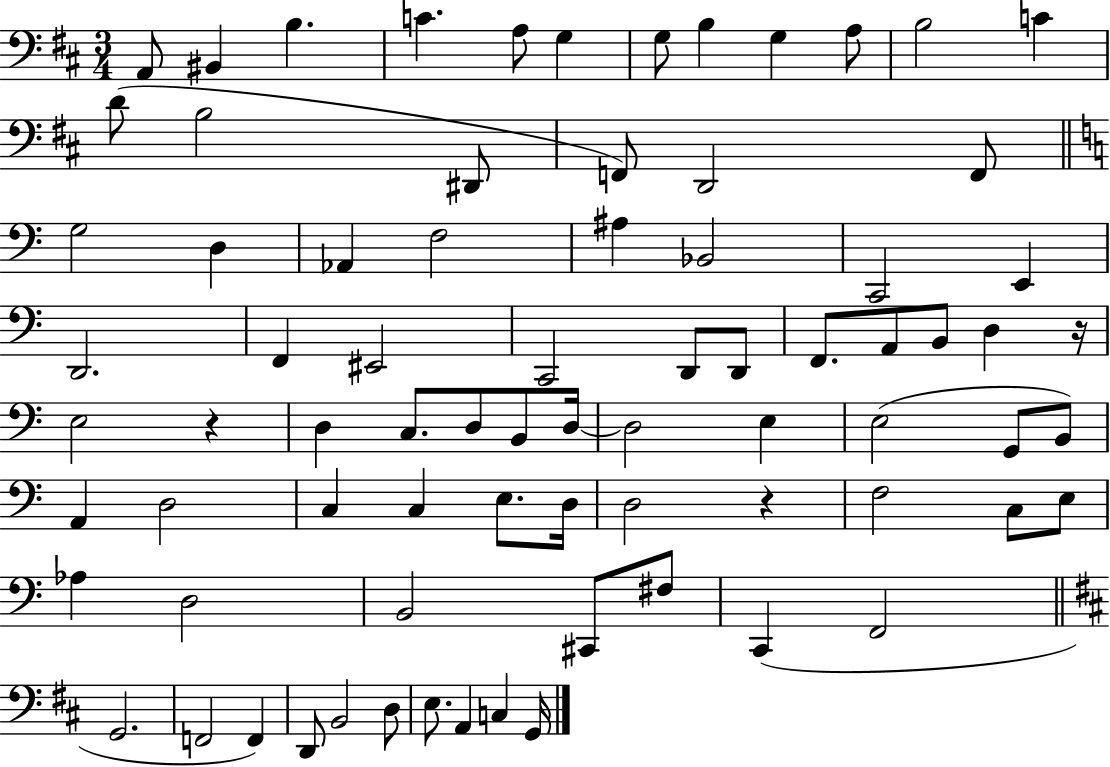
{
  \clef bass
  \numericTimeSignature
  \time 3/4
  \key d \major
  a,8 bis,4 b4. | c'4. a8 g4 | g8 b4 g4 a8 | b2 c'4 | \break d'8( b2 dis,8 | f,8) d,2 f,8 | \bar "||" \break \key c \major g2 d4 | aes,4 f2 | ais4 bes,2 | c,2 e,4 | \break d,2. | f,4 eis,2 | c,2 d,8 d,8 | f,8. a,8 b,8 d4 r16 | \break e2 r4 | d4 c8. d8 b,8 d16~ | d2 e4 | e2( g,8 b,8) | \break a,4 d2 | c4 c4 e8. d16 | d2 r4 | f2 c8 e8 | \break aes4 d2 | b,2 cis,8 fis8 | c,4( f,2 | \bar "||" \break \key d \major g,2. | f,2 f,4) | d,8 b,2 d8 | e8. a,4 c4 g,16 | \break \bar "|."
}